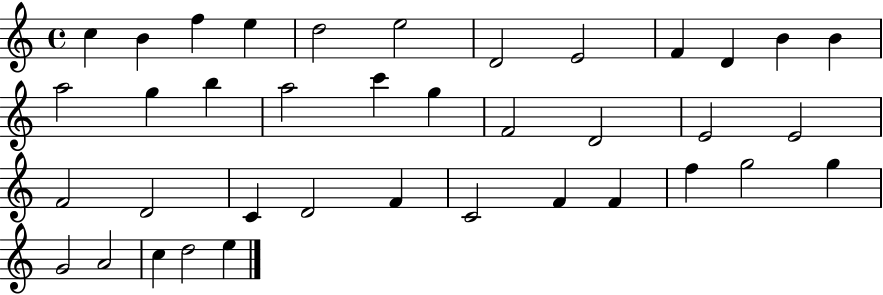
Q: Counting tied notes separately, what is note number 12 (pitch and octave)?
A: B4